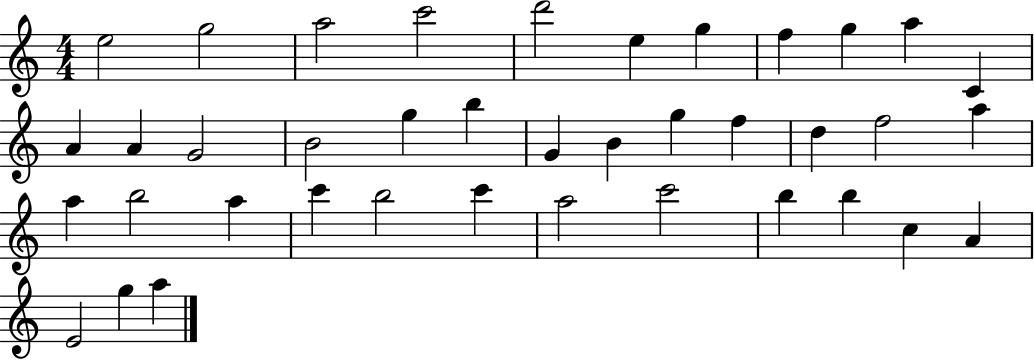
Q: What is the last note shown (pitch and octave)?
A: A5